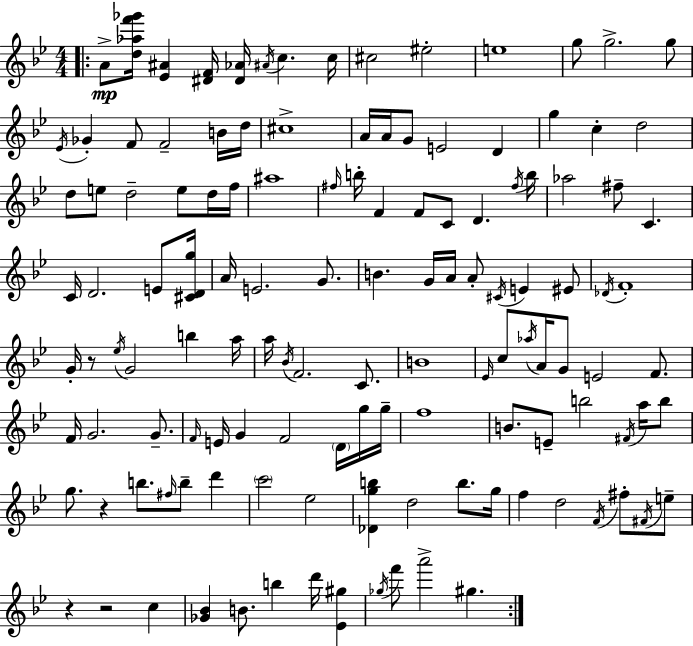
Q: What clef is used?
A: treble